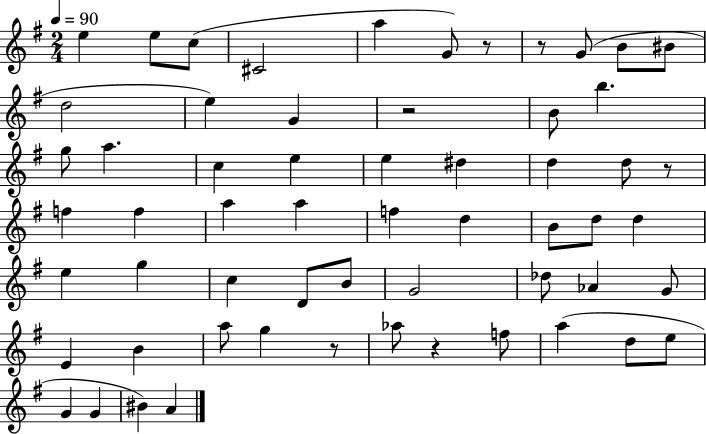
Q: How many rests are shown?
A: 6